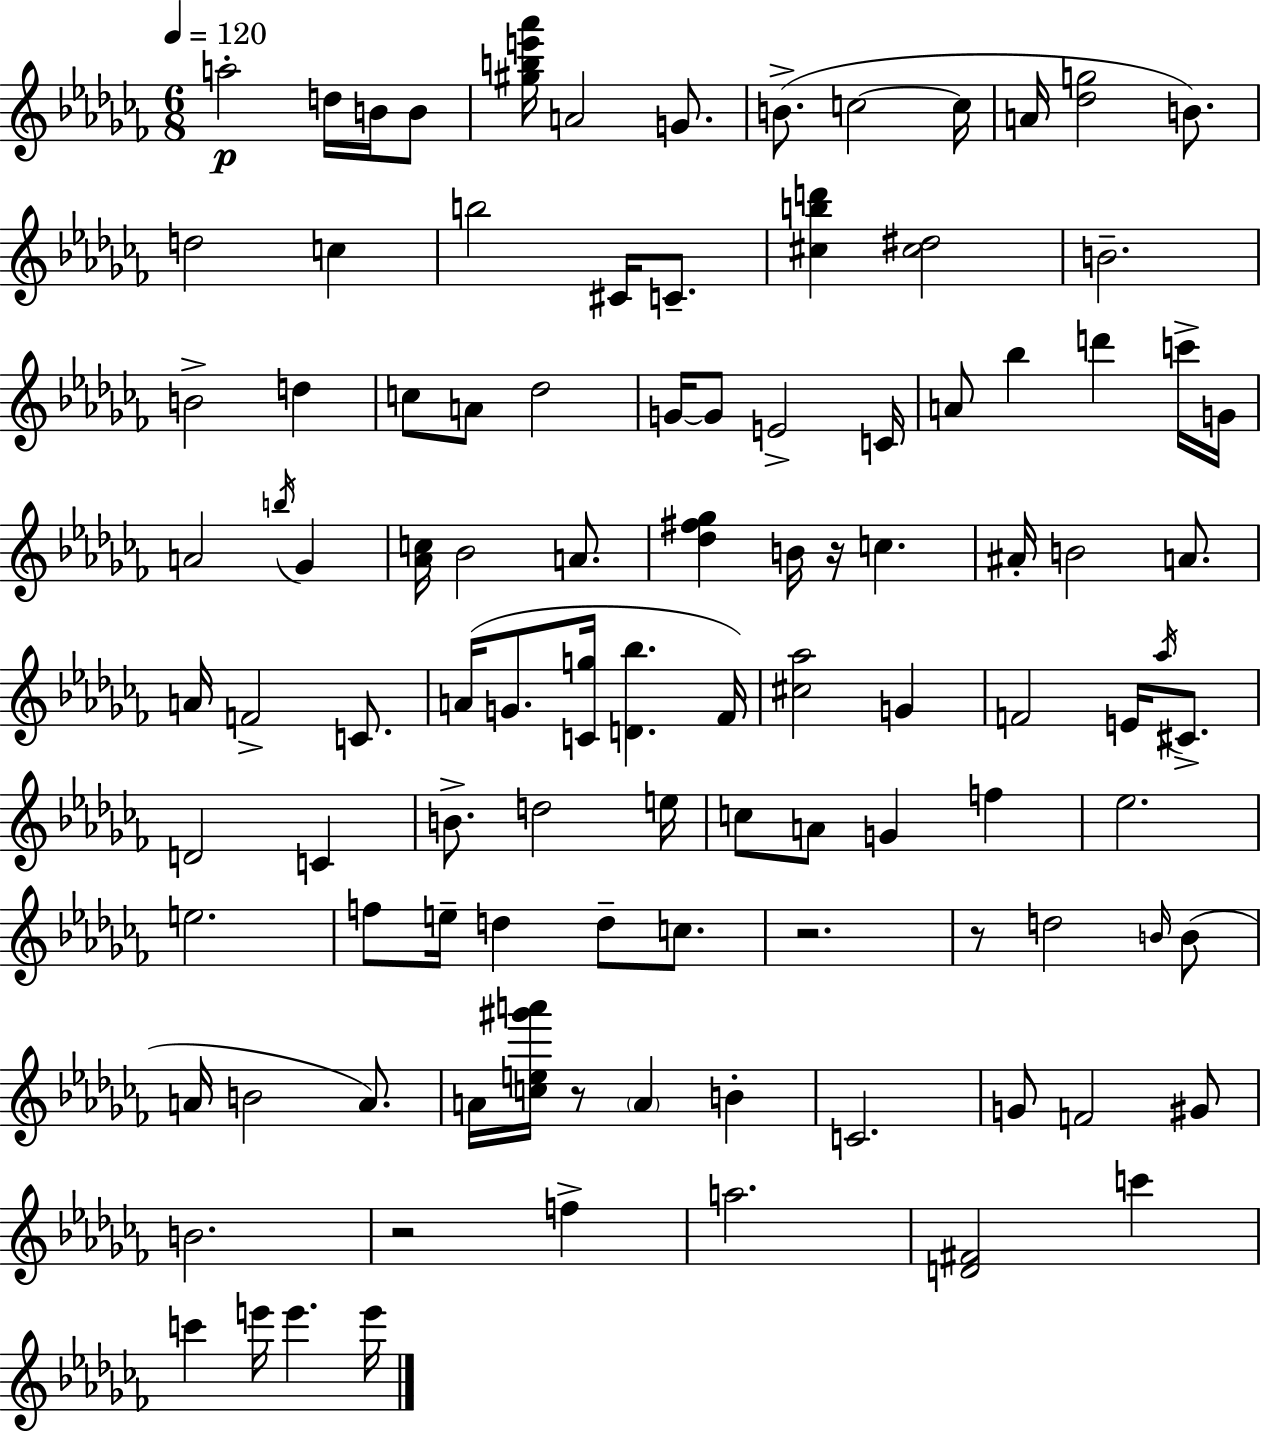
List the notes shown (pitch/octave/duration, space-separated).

A5/h D5/s B4/s B4/e [G#5,B5,E6,Ab6]/s A4/h G4/e. B4/e. C5/h C5/s A4/s [Db5,G5]/h B4/e. D5/h C5/q B5/h C#4/s C4/e. [C#5,B5,D6]/q [C#5,D#5]/h B4/h. B4/h D5/q C5/e A4/e Db5/h G4/s G4/e E4/h C4/s A4/e Bb5/q D6/q C6/s G4/s A4/h {B5/s} Gb4/q [Ab4,C5]/s Bb4/h A4/e. [Db5,F#5,Gb5]/q B4/s R/s C5/q. A#4/s B4/h A4/e. A4/s F4/h C4/e. A4/s G4/e. [C4,G5]/s [D4,Bb5]/q. Fb4/s [C#5,Ab5]/h G4/q F4/h E4/s {Ab5/s} C#4/e. D4/h C4/q B4/e. D5/h E5/s C5/e A4/e G4/q F5/q Eb5/h. E5/h. F5/e E5/s D5/q D5/e C5/e. R/h. R/e D5/h {B4/s} B4/e A4/s B4/h A4/e. A4/s [C5,E5,G#6,A6]/s R/e A4/q B4/q C4/h. G4/e F4/h G#4/e B4/h. R/h F5/q A5/h. [D4,F#4]/h C6/q C6/q E6/s E6/q. E6/s